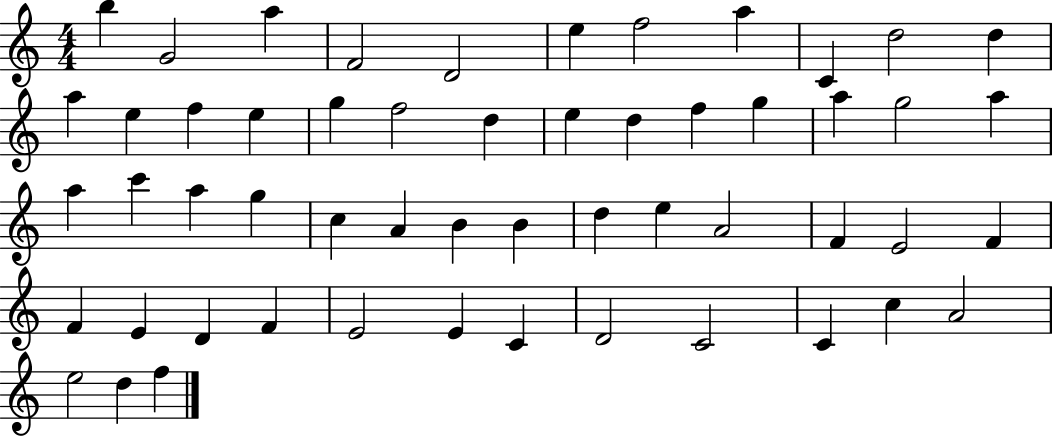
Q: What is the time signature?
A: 4/4